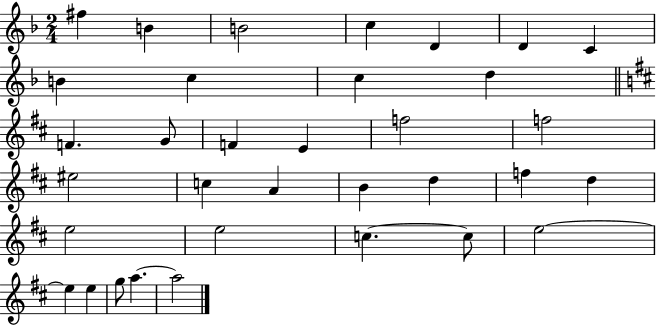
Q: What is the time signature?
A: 2/4